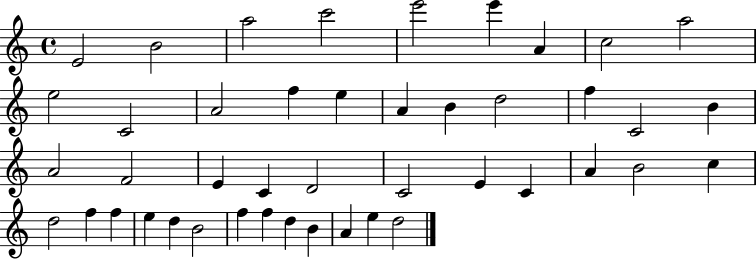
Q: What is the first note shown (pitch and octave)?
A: E4